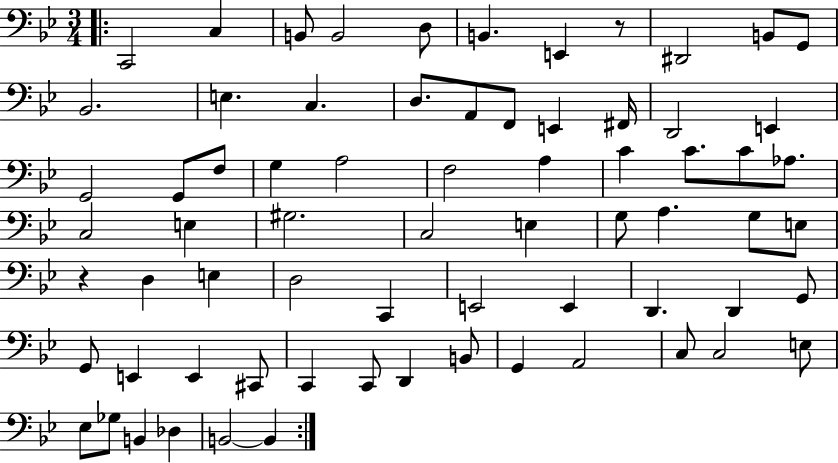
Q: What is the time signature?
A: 3/4